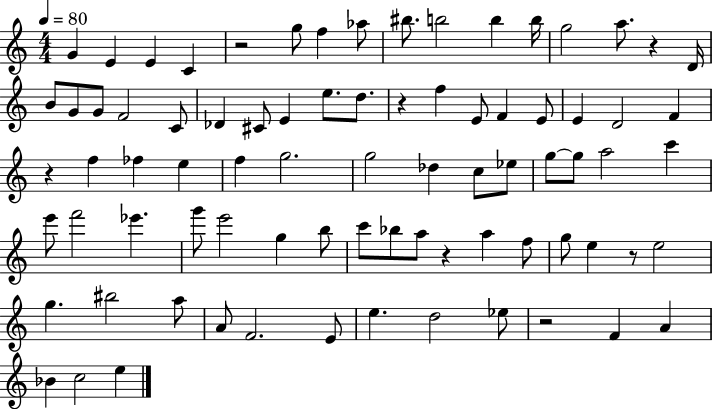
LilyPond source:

{
  \clef treble
  \numericTimeSignature
  \time 4/4
  \key c \major
  \tempo 4 = 80
  g'4 e'4 e'4 c'4 | r2 g''8 f''4 aes''8 | bis''8. b''2 b''4 b''16 | g''2 a''8. r4 d'16 | \break b'8 g'8 g'8 f'2 c'8 | des'4 cis'8 e'4 e''8. d''8. | r4 f''4 e'8 f'4 e'8 | e'4 d'2 f'4 | \break r4 f''4 fes''4 e''4 | f''4 g''2. | g''2 des''4 c''8 ees''8 | g''8~ g''8 a''2 c'''4 | \break e'''8 f'''2 ees'''4. | g'''8 e'''2 g''4 b''8 | c'''8 bes''8 a''8 r4 a''4 f''8 | g''8 e''4 r8 e''2 | \break g''4. bis''2 a''8 | a'8 f'2. e'8 | e''4. d''2 ees''8 | r2 f'4 a'4 | \break bes'4 c''2 e''4 | \bar "|."
}